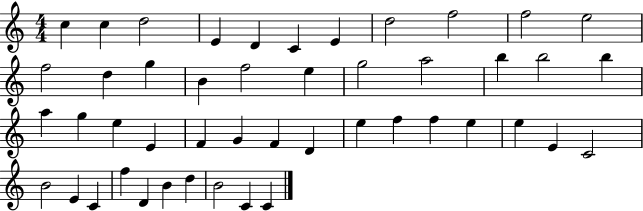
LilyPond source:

{
  \clef treble
  \numericTimeSignature
  \time 4/4
  \key c \major
  c''4 c''4 d''2 | e'4 d'4 c'4 e'4 | d''2 f''2 | f''2 e''2 | \break f''2 d''4 g''4 | b'4 f''2 e''4 | g''2 a''2 | b''4 b''2 b''4 | \break a''4 g''4 e''4 e'4 | f'4 g'4 f'4 d'4 | e''4 f''4 f''4 e''4 | e''4 e'4 c'2 | \break b'2 e'4 c'4 | f''4 d'4 b'4 d''4 | b'2 c'4 c'4 | \bar "|."
}